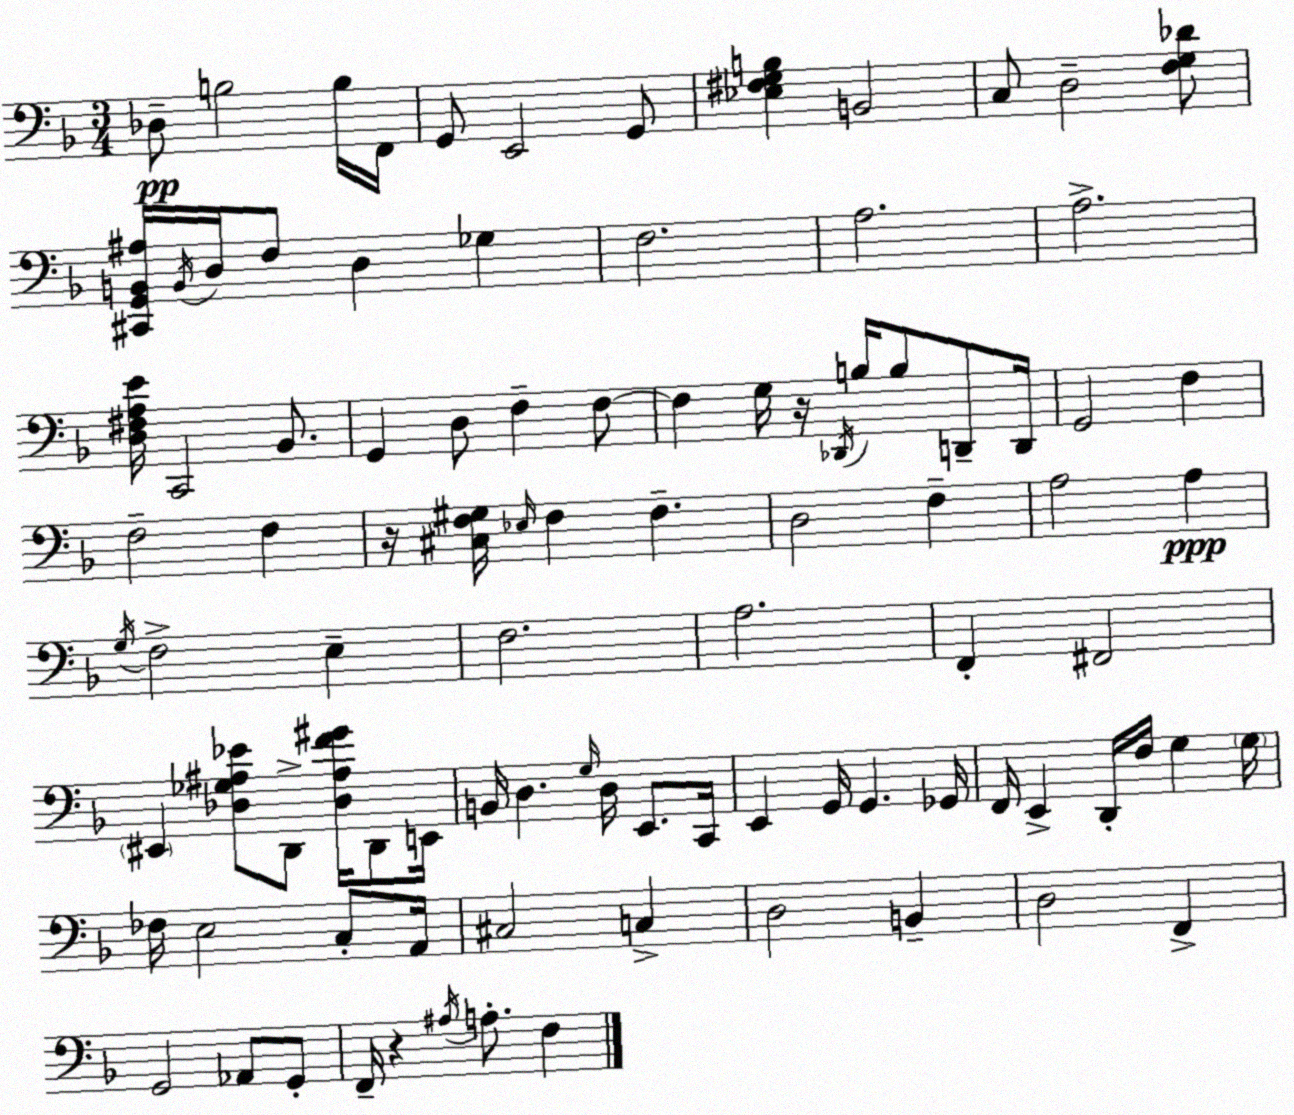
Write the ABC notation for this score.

X:1
T:
M:3/4
L:1/8
K:Dm clef=bass
!pp!!tenuto!_D, =B,4 =B,/2 F,,/2 | G,, E,,4 G,, | [_E,^F,G,=B,]2 =B,,4 | C, !tenuto!D,4 [F,G,_D] |
[^C,,G,,=B,,^A,]/2 {/=B,,/2} D,/2 F, D,2 _G,2 | F,6 | A,6 | !accent!A,6 |
[D,^F,A,E]/2 C,,4 B,,3/2 | G,,2 D, !tenuto!F,2 F,- | F,2 G,/2 z/2 {/_D,,/2} =B,/2 =B, !tenuto!=D,, =D,,/2 | G,,4 F,2 |
!tenuto!F,4 F,2 | z/2 [^C,F,^G,]/2 {_E,/2} F,2 !tenuto!F,3 | D,4 !tenuto!F,2 | A,4 !ppp!A,2 |
{/G,/2} !accent!F,4 !tenuto!E,2 | F,6 | A,6 | .F,,2 ^F,,4 |
^E,,2 [_D,_G,^A,_E] !accent!=D,, [_D,^A,F^G]/2 =D,, =E,,/2 | =B,,/2 D,3 {G,/2} D,/2 E,,3/2 C,,/2 | E,,2 G,,/2 G,,3 _G,,/2 | F,,/2 !accent!E,,2 .D,,/2 F,/2 G,2 G,/2 |
_F,/2 E,4 .C, A,,/2 | ^C,4 !accent!=C,2 | D,4 !tenuto!=B,,2 | D,4 !accent!F,,2 |
G,,4 _A,, .G,, | !tenuto!F,,/2 z2 {/^A,/2} .=A,3/2 F,2 |]